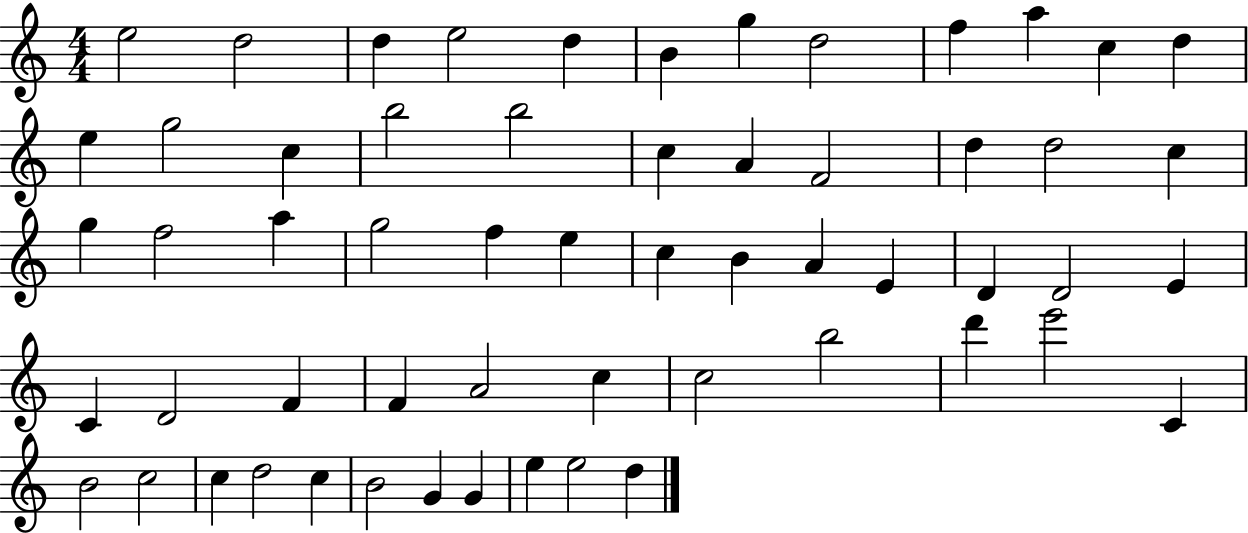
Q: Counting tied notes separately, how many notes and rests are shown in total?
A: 58